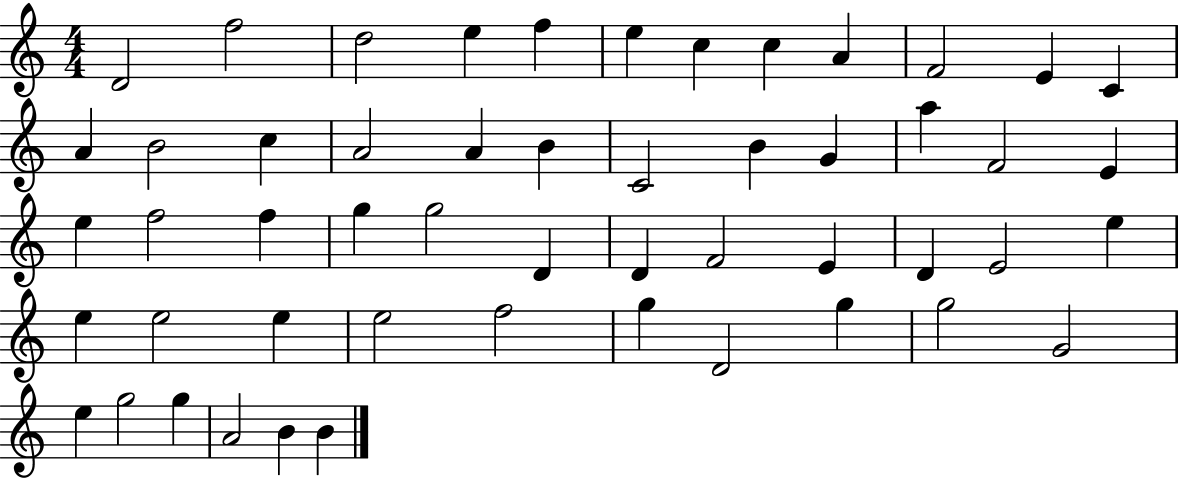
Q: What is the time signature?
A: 4/4